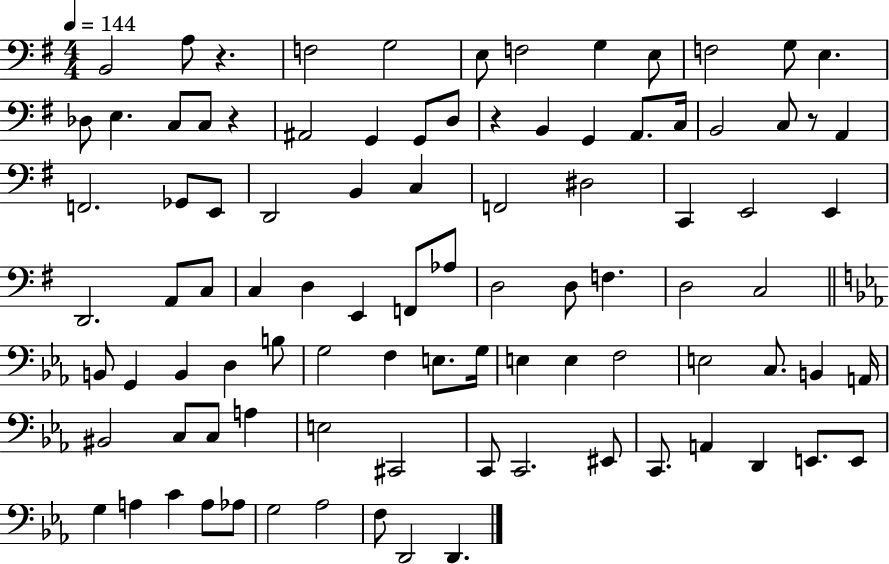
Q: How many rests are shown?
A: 4